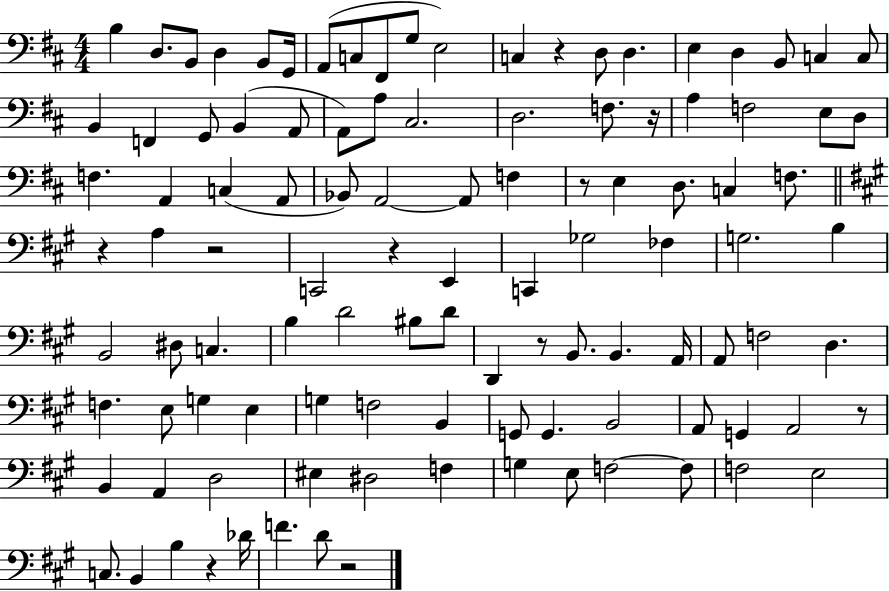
{
  \clef bass
  \numericTimeSignature
  \time 4/4
  \key d \major
  b4 d8. b,8 d4 b,8 g,16 | a,8( c8 fis,8 g8 e2) | c4 r4 d8 d4. | e4 d4 b,8 c4 c8 | \break b,4 f,4 g,8 b,4( a,8 | a,8) a8 cis2. | d2. f8. r16 | a4 f2 e8 d8 | \break f4. a,4 c4( a,8 | bes,8) a,2~ a,8 f4 | r8 e4 d8. c4 f8. | \bar "||" \break \key a \major r4 a4 r2 | c,2 r4 e,4 | c,4 ges2 fes4 | g2. b4 | \break b,2 dis8 c4. | b4 d'2 bis8 d'8 | d,4 r8 b,8. b,4. a,16 | a,8 f2 d4. | \break f4. e8 g4 e4 | g4 f2 b,4 | g,8 g,4. b,2 | a,8 g,4 a,2 r8 | \break b,4 a,4 d2 | eis4 dis2 f4 | g4 e8 f2~ f8 | f2 e2 | \break c8. b,4 b4 r4 des'16 | f'4. d'8 r2 | \bar "|."
}